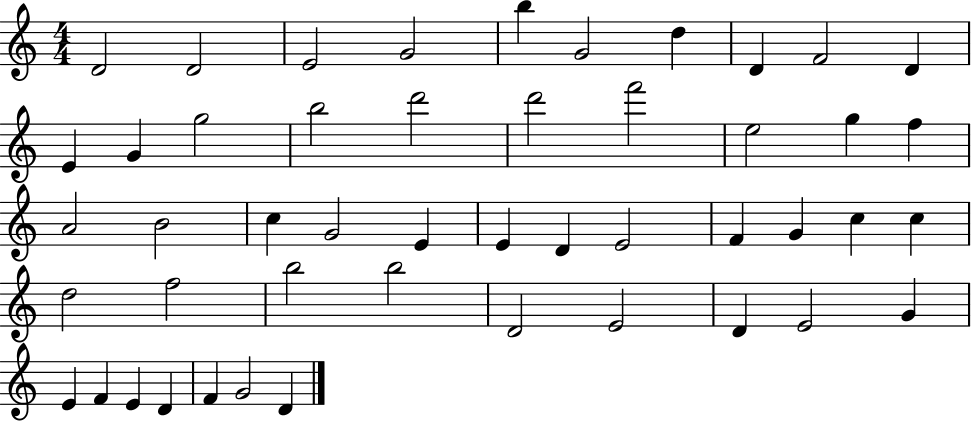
X:1
T:
M:4/4
L:1/8
K:C
D4 D4 | E4 G4 | b2 G4 d2 | D2 F4 D2 |
E2 G2 g4 | b4 d'4 | d'4 f'4 | e4 g2 f2 |
A4 B4 | c2 G4 E2 | E2 D2 E4 | F2 G2 c2 c2 |
d4 f4 | b4 b4 | D4 E4 | D2 E4 G2 |
E2 F2 E2 D2 | F2 G4 D2 |]